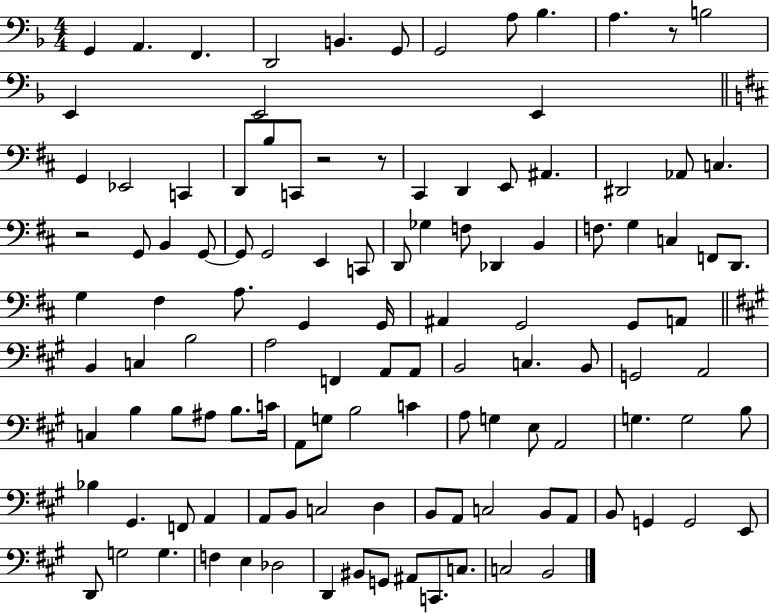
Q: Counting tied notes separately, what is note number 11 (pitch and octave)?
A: B3